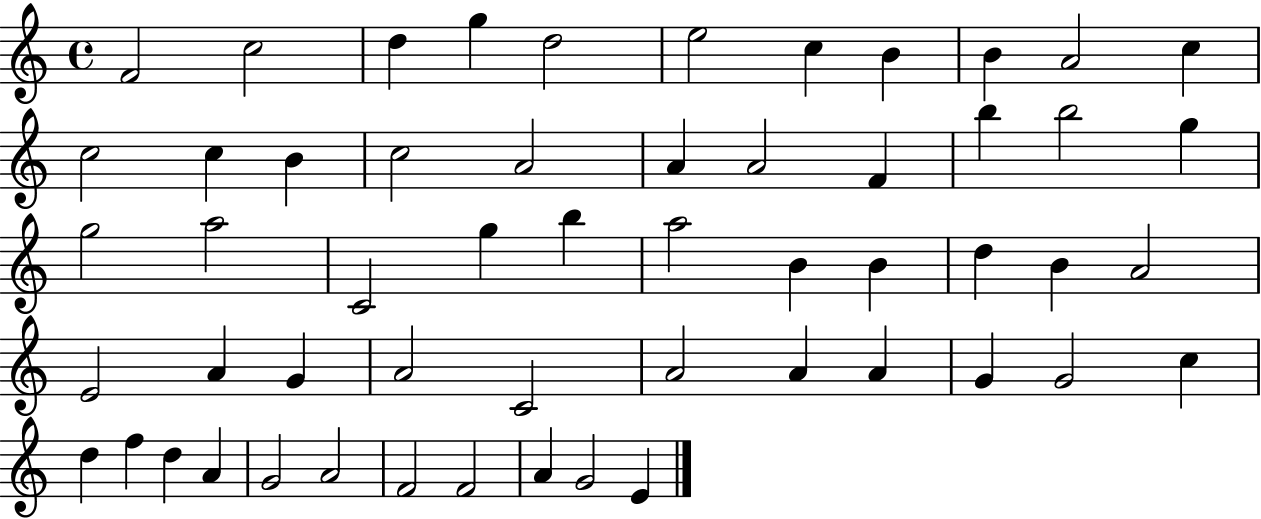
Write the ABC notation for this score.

X:1
T:
M:C
L:1/8
K:C
F4 c4 | d2 g2 d4 | e4 c2 B2 | B2 A4 c2 |
c4 c2 B2 | c4 A4 | A2 A4 F2 | b2 b4 g2 |
g4 a4 | C4 g2 b2 | a4 B2 B2 | d2 B2 A4 |
E4 A2 G2 | A4 C4 | A4 A2 A2 | G2 G4 c2 |
d2 f2 d2 A2 | G4 A4 | F4 F4 | A2 G4 E2 |]